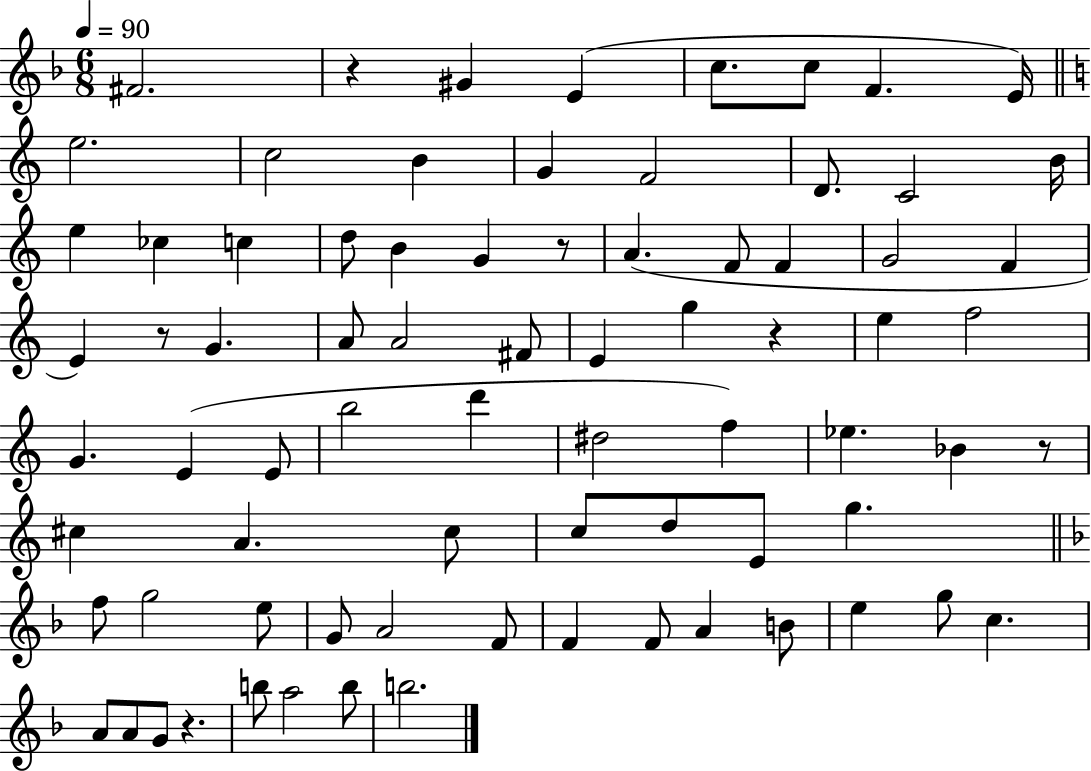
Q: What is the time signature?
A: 6/8